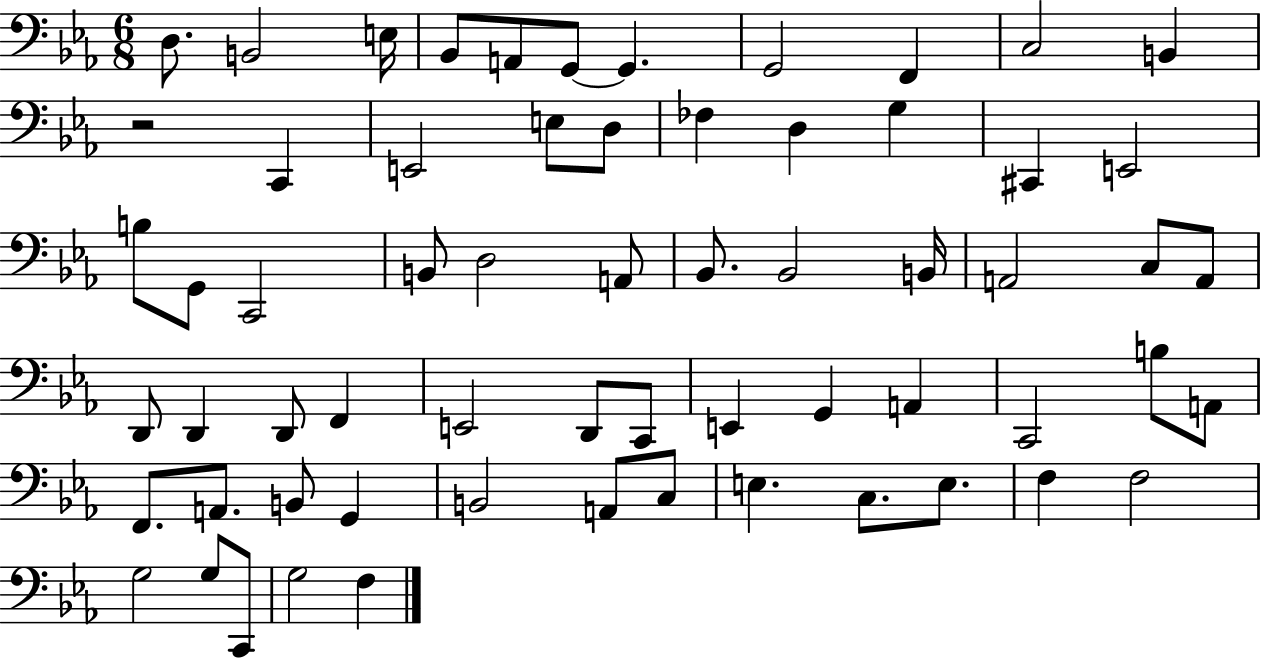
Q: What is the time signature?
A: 6/8